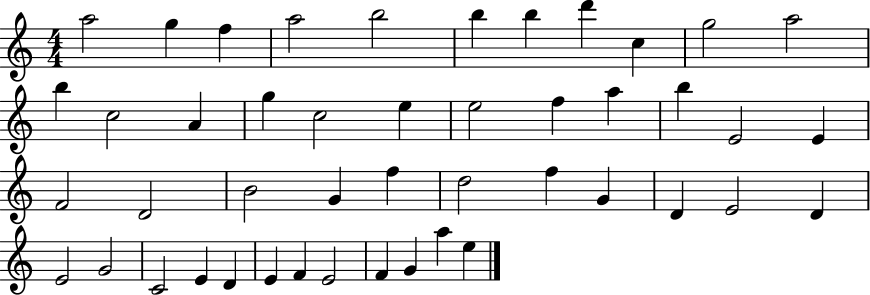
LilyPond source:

{
  \clef treble
  \numericTimeSignature
  \time 4/4
  \key c \major
  a''2 g''4 f''4 | a''2 b''2 | b''4 b''4 d'''4 c''4 | g''2 a''2 | \break b''4 c''2 a'4 | g''4 c''2 e''4 | e''2 f''4 a''4 | b''4 e'2 e'4 | \break f'2 d'2 | b'2 g'4 f''4 | d''2 f''4 g'4 | d'4 e'2 d'4 | \break e'2 g'2 | c'2 e'4 d'4 | e'4 f'4 e'2 | f'4 g'4 a''4 e''4 | \break \bar "|."
}